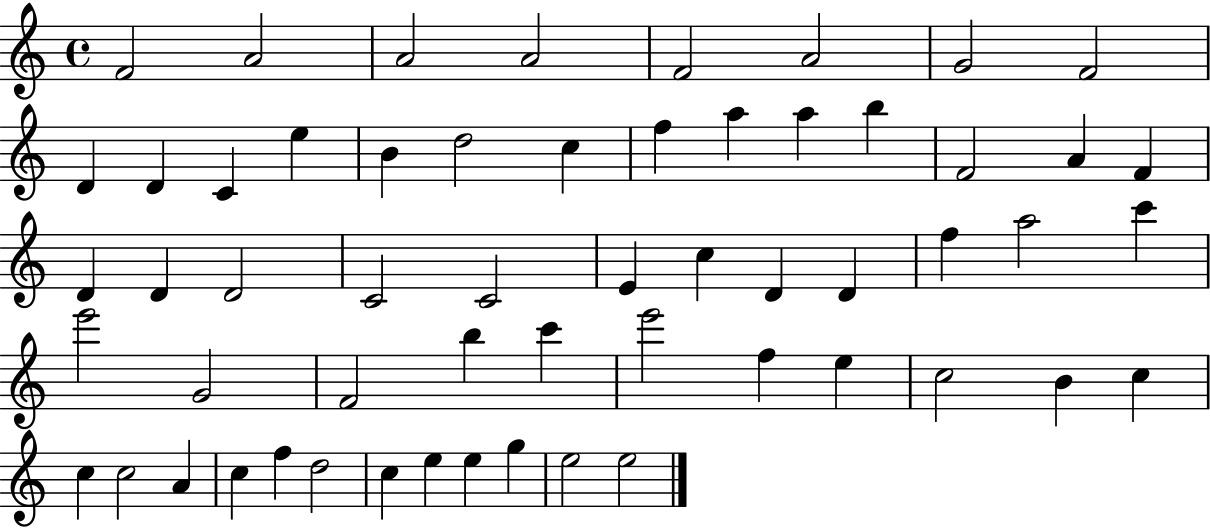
F4/h A4/h A4/h A4/h F4/h A4/h G4/h F4/h D4/q D4/q C4/q E5/q B4/q D5/h C5/q F5/q A5/q A5/q B5/q F4/h A4/q F4/q D4/q D4/q D4/h C4/h C4/h E4/q C5/q D4/q D4/q F5/q A5/h C6/q E6/h G4/h F4/h B5/q C6/q E6/h F5/q E5/q C5/h B4/q C5/q C5/q C5/h A4/q C5/q F5/q D5/h C5/q E5/q E5/q G5/q E5/h E5/h